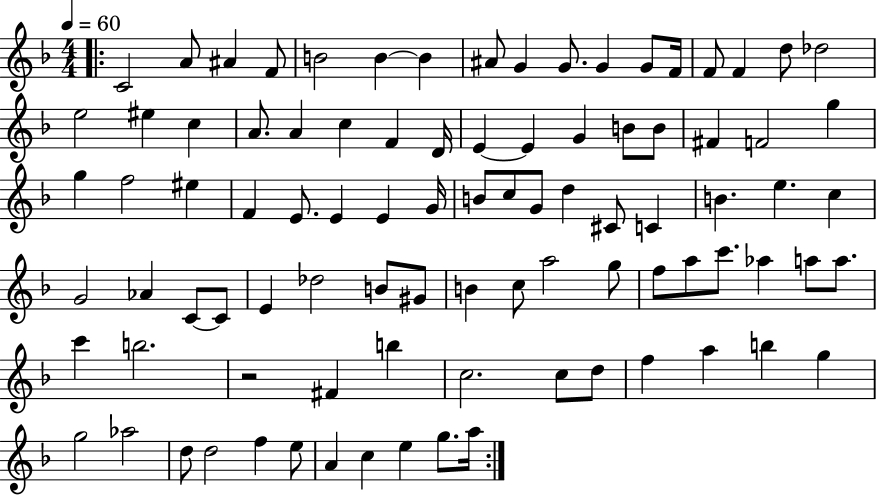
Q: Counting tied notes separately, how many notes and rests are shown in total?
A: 91